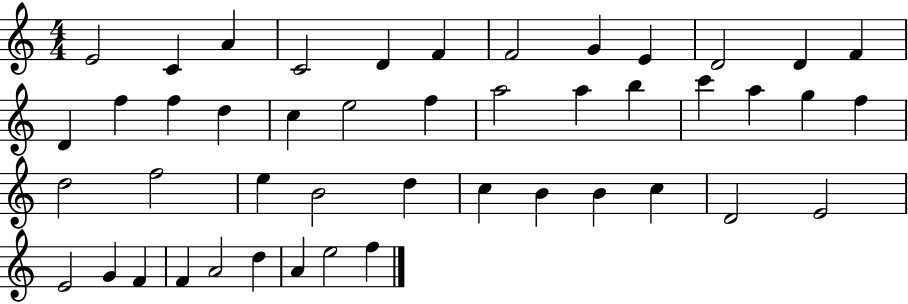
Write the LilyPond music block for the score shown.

{
  \clef treble
  \numericTimeSignature
  \time 4/4
  \key c \major
  e'2 c'4 a'4 | c'2 d'4 f'4 | f'2 g'4 e'4 | d'2 d'4 f'4 | \break d'4 f''4 f''4 d''4 | c''4 e''2 f''4 | a''2 a''4 b''4 | c'''4 a''4 g''4 f''4 | \break d''2 f''2 | e''4 b'2 d''4 | c''4 b'4 b'4 c''4 | d'2 e'2 | \break e'2 g'4 f'4 | f'4 a'2 d''4 | a'4 e''2 f''4 | \bar "|."
}